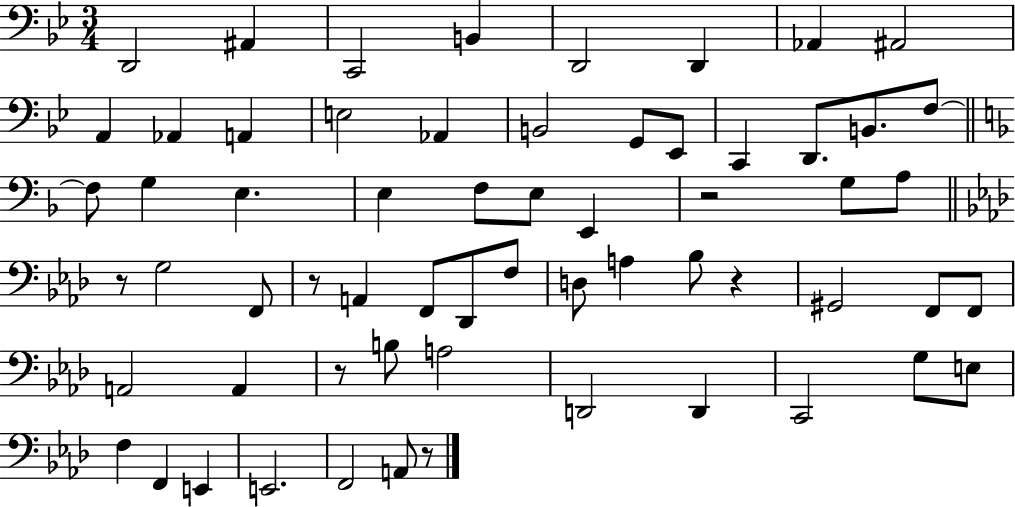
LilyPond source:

{
  \clef bass
  \numericTimeSignature
  \time 3/4
  \key bes \major
  d,2 ais,4 | c,2 b,4 | d,2 d,4 | aes,4 ais,2 | \break a,4 aes,4 a,4 | e2 aes,4 | b,2 g,8 ees,8 | c,4 d,8. b,8. f8~ | \break \bar "||" \break \key f \major f8 g4 e4. | e4 f8 e8 e,4 | r2 g8 a8 | \bar "||" \break \key f \minor r8 g2 f,8 | r8 a,4 f,8 des,8 f8 | d8 a4 bes8 r4 | gis,2 f,8 f,8 | \break a,2 a,4 | r8 b8 a2 | d,2 d,4 | c,2 g8 e8 | \break f4 f,4 e,4 | e,2. | f,2 a,8 r8 | \bar "|."
}